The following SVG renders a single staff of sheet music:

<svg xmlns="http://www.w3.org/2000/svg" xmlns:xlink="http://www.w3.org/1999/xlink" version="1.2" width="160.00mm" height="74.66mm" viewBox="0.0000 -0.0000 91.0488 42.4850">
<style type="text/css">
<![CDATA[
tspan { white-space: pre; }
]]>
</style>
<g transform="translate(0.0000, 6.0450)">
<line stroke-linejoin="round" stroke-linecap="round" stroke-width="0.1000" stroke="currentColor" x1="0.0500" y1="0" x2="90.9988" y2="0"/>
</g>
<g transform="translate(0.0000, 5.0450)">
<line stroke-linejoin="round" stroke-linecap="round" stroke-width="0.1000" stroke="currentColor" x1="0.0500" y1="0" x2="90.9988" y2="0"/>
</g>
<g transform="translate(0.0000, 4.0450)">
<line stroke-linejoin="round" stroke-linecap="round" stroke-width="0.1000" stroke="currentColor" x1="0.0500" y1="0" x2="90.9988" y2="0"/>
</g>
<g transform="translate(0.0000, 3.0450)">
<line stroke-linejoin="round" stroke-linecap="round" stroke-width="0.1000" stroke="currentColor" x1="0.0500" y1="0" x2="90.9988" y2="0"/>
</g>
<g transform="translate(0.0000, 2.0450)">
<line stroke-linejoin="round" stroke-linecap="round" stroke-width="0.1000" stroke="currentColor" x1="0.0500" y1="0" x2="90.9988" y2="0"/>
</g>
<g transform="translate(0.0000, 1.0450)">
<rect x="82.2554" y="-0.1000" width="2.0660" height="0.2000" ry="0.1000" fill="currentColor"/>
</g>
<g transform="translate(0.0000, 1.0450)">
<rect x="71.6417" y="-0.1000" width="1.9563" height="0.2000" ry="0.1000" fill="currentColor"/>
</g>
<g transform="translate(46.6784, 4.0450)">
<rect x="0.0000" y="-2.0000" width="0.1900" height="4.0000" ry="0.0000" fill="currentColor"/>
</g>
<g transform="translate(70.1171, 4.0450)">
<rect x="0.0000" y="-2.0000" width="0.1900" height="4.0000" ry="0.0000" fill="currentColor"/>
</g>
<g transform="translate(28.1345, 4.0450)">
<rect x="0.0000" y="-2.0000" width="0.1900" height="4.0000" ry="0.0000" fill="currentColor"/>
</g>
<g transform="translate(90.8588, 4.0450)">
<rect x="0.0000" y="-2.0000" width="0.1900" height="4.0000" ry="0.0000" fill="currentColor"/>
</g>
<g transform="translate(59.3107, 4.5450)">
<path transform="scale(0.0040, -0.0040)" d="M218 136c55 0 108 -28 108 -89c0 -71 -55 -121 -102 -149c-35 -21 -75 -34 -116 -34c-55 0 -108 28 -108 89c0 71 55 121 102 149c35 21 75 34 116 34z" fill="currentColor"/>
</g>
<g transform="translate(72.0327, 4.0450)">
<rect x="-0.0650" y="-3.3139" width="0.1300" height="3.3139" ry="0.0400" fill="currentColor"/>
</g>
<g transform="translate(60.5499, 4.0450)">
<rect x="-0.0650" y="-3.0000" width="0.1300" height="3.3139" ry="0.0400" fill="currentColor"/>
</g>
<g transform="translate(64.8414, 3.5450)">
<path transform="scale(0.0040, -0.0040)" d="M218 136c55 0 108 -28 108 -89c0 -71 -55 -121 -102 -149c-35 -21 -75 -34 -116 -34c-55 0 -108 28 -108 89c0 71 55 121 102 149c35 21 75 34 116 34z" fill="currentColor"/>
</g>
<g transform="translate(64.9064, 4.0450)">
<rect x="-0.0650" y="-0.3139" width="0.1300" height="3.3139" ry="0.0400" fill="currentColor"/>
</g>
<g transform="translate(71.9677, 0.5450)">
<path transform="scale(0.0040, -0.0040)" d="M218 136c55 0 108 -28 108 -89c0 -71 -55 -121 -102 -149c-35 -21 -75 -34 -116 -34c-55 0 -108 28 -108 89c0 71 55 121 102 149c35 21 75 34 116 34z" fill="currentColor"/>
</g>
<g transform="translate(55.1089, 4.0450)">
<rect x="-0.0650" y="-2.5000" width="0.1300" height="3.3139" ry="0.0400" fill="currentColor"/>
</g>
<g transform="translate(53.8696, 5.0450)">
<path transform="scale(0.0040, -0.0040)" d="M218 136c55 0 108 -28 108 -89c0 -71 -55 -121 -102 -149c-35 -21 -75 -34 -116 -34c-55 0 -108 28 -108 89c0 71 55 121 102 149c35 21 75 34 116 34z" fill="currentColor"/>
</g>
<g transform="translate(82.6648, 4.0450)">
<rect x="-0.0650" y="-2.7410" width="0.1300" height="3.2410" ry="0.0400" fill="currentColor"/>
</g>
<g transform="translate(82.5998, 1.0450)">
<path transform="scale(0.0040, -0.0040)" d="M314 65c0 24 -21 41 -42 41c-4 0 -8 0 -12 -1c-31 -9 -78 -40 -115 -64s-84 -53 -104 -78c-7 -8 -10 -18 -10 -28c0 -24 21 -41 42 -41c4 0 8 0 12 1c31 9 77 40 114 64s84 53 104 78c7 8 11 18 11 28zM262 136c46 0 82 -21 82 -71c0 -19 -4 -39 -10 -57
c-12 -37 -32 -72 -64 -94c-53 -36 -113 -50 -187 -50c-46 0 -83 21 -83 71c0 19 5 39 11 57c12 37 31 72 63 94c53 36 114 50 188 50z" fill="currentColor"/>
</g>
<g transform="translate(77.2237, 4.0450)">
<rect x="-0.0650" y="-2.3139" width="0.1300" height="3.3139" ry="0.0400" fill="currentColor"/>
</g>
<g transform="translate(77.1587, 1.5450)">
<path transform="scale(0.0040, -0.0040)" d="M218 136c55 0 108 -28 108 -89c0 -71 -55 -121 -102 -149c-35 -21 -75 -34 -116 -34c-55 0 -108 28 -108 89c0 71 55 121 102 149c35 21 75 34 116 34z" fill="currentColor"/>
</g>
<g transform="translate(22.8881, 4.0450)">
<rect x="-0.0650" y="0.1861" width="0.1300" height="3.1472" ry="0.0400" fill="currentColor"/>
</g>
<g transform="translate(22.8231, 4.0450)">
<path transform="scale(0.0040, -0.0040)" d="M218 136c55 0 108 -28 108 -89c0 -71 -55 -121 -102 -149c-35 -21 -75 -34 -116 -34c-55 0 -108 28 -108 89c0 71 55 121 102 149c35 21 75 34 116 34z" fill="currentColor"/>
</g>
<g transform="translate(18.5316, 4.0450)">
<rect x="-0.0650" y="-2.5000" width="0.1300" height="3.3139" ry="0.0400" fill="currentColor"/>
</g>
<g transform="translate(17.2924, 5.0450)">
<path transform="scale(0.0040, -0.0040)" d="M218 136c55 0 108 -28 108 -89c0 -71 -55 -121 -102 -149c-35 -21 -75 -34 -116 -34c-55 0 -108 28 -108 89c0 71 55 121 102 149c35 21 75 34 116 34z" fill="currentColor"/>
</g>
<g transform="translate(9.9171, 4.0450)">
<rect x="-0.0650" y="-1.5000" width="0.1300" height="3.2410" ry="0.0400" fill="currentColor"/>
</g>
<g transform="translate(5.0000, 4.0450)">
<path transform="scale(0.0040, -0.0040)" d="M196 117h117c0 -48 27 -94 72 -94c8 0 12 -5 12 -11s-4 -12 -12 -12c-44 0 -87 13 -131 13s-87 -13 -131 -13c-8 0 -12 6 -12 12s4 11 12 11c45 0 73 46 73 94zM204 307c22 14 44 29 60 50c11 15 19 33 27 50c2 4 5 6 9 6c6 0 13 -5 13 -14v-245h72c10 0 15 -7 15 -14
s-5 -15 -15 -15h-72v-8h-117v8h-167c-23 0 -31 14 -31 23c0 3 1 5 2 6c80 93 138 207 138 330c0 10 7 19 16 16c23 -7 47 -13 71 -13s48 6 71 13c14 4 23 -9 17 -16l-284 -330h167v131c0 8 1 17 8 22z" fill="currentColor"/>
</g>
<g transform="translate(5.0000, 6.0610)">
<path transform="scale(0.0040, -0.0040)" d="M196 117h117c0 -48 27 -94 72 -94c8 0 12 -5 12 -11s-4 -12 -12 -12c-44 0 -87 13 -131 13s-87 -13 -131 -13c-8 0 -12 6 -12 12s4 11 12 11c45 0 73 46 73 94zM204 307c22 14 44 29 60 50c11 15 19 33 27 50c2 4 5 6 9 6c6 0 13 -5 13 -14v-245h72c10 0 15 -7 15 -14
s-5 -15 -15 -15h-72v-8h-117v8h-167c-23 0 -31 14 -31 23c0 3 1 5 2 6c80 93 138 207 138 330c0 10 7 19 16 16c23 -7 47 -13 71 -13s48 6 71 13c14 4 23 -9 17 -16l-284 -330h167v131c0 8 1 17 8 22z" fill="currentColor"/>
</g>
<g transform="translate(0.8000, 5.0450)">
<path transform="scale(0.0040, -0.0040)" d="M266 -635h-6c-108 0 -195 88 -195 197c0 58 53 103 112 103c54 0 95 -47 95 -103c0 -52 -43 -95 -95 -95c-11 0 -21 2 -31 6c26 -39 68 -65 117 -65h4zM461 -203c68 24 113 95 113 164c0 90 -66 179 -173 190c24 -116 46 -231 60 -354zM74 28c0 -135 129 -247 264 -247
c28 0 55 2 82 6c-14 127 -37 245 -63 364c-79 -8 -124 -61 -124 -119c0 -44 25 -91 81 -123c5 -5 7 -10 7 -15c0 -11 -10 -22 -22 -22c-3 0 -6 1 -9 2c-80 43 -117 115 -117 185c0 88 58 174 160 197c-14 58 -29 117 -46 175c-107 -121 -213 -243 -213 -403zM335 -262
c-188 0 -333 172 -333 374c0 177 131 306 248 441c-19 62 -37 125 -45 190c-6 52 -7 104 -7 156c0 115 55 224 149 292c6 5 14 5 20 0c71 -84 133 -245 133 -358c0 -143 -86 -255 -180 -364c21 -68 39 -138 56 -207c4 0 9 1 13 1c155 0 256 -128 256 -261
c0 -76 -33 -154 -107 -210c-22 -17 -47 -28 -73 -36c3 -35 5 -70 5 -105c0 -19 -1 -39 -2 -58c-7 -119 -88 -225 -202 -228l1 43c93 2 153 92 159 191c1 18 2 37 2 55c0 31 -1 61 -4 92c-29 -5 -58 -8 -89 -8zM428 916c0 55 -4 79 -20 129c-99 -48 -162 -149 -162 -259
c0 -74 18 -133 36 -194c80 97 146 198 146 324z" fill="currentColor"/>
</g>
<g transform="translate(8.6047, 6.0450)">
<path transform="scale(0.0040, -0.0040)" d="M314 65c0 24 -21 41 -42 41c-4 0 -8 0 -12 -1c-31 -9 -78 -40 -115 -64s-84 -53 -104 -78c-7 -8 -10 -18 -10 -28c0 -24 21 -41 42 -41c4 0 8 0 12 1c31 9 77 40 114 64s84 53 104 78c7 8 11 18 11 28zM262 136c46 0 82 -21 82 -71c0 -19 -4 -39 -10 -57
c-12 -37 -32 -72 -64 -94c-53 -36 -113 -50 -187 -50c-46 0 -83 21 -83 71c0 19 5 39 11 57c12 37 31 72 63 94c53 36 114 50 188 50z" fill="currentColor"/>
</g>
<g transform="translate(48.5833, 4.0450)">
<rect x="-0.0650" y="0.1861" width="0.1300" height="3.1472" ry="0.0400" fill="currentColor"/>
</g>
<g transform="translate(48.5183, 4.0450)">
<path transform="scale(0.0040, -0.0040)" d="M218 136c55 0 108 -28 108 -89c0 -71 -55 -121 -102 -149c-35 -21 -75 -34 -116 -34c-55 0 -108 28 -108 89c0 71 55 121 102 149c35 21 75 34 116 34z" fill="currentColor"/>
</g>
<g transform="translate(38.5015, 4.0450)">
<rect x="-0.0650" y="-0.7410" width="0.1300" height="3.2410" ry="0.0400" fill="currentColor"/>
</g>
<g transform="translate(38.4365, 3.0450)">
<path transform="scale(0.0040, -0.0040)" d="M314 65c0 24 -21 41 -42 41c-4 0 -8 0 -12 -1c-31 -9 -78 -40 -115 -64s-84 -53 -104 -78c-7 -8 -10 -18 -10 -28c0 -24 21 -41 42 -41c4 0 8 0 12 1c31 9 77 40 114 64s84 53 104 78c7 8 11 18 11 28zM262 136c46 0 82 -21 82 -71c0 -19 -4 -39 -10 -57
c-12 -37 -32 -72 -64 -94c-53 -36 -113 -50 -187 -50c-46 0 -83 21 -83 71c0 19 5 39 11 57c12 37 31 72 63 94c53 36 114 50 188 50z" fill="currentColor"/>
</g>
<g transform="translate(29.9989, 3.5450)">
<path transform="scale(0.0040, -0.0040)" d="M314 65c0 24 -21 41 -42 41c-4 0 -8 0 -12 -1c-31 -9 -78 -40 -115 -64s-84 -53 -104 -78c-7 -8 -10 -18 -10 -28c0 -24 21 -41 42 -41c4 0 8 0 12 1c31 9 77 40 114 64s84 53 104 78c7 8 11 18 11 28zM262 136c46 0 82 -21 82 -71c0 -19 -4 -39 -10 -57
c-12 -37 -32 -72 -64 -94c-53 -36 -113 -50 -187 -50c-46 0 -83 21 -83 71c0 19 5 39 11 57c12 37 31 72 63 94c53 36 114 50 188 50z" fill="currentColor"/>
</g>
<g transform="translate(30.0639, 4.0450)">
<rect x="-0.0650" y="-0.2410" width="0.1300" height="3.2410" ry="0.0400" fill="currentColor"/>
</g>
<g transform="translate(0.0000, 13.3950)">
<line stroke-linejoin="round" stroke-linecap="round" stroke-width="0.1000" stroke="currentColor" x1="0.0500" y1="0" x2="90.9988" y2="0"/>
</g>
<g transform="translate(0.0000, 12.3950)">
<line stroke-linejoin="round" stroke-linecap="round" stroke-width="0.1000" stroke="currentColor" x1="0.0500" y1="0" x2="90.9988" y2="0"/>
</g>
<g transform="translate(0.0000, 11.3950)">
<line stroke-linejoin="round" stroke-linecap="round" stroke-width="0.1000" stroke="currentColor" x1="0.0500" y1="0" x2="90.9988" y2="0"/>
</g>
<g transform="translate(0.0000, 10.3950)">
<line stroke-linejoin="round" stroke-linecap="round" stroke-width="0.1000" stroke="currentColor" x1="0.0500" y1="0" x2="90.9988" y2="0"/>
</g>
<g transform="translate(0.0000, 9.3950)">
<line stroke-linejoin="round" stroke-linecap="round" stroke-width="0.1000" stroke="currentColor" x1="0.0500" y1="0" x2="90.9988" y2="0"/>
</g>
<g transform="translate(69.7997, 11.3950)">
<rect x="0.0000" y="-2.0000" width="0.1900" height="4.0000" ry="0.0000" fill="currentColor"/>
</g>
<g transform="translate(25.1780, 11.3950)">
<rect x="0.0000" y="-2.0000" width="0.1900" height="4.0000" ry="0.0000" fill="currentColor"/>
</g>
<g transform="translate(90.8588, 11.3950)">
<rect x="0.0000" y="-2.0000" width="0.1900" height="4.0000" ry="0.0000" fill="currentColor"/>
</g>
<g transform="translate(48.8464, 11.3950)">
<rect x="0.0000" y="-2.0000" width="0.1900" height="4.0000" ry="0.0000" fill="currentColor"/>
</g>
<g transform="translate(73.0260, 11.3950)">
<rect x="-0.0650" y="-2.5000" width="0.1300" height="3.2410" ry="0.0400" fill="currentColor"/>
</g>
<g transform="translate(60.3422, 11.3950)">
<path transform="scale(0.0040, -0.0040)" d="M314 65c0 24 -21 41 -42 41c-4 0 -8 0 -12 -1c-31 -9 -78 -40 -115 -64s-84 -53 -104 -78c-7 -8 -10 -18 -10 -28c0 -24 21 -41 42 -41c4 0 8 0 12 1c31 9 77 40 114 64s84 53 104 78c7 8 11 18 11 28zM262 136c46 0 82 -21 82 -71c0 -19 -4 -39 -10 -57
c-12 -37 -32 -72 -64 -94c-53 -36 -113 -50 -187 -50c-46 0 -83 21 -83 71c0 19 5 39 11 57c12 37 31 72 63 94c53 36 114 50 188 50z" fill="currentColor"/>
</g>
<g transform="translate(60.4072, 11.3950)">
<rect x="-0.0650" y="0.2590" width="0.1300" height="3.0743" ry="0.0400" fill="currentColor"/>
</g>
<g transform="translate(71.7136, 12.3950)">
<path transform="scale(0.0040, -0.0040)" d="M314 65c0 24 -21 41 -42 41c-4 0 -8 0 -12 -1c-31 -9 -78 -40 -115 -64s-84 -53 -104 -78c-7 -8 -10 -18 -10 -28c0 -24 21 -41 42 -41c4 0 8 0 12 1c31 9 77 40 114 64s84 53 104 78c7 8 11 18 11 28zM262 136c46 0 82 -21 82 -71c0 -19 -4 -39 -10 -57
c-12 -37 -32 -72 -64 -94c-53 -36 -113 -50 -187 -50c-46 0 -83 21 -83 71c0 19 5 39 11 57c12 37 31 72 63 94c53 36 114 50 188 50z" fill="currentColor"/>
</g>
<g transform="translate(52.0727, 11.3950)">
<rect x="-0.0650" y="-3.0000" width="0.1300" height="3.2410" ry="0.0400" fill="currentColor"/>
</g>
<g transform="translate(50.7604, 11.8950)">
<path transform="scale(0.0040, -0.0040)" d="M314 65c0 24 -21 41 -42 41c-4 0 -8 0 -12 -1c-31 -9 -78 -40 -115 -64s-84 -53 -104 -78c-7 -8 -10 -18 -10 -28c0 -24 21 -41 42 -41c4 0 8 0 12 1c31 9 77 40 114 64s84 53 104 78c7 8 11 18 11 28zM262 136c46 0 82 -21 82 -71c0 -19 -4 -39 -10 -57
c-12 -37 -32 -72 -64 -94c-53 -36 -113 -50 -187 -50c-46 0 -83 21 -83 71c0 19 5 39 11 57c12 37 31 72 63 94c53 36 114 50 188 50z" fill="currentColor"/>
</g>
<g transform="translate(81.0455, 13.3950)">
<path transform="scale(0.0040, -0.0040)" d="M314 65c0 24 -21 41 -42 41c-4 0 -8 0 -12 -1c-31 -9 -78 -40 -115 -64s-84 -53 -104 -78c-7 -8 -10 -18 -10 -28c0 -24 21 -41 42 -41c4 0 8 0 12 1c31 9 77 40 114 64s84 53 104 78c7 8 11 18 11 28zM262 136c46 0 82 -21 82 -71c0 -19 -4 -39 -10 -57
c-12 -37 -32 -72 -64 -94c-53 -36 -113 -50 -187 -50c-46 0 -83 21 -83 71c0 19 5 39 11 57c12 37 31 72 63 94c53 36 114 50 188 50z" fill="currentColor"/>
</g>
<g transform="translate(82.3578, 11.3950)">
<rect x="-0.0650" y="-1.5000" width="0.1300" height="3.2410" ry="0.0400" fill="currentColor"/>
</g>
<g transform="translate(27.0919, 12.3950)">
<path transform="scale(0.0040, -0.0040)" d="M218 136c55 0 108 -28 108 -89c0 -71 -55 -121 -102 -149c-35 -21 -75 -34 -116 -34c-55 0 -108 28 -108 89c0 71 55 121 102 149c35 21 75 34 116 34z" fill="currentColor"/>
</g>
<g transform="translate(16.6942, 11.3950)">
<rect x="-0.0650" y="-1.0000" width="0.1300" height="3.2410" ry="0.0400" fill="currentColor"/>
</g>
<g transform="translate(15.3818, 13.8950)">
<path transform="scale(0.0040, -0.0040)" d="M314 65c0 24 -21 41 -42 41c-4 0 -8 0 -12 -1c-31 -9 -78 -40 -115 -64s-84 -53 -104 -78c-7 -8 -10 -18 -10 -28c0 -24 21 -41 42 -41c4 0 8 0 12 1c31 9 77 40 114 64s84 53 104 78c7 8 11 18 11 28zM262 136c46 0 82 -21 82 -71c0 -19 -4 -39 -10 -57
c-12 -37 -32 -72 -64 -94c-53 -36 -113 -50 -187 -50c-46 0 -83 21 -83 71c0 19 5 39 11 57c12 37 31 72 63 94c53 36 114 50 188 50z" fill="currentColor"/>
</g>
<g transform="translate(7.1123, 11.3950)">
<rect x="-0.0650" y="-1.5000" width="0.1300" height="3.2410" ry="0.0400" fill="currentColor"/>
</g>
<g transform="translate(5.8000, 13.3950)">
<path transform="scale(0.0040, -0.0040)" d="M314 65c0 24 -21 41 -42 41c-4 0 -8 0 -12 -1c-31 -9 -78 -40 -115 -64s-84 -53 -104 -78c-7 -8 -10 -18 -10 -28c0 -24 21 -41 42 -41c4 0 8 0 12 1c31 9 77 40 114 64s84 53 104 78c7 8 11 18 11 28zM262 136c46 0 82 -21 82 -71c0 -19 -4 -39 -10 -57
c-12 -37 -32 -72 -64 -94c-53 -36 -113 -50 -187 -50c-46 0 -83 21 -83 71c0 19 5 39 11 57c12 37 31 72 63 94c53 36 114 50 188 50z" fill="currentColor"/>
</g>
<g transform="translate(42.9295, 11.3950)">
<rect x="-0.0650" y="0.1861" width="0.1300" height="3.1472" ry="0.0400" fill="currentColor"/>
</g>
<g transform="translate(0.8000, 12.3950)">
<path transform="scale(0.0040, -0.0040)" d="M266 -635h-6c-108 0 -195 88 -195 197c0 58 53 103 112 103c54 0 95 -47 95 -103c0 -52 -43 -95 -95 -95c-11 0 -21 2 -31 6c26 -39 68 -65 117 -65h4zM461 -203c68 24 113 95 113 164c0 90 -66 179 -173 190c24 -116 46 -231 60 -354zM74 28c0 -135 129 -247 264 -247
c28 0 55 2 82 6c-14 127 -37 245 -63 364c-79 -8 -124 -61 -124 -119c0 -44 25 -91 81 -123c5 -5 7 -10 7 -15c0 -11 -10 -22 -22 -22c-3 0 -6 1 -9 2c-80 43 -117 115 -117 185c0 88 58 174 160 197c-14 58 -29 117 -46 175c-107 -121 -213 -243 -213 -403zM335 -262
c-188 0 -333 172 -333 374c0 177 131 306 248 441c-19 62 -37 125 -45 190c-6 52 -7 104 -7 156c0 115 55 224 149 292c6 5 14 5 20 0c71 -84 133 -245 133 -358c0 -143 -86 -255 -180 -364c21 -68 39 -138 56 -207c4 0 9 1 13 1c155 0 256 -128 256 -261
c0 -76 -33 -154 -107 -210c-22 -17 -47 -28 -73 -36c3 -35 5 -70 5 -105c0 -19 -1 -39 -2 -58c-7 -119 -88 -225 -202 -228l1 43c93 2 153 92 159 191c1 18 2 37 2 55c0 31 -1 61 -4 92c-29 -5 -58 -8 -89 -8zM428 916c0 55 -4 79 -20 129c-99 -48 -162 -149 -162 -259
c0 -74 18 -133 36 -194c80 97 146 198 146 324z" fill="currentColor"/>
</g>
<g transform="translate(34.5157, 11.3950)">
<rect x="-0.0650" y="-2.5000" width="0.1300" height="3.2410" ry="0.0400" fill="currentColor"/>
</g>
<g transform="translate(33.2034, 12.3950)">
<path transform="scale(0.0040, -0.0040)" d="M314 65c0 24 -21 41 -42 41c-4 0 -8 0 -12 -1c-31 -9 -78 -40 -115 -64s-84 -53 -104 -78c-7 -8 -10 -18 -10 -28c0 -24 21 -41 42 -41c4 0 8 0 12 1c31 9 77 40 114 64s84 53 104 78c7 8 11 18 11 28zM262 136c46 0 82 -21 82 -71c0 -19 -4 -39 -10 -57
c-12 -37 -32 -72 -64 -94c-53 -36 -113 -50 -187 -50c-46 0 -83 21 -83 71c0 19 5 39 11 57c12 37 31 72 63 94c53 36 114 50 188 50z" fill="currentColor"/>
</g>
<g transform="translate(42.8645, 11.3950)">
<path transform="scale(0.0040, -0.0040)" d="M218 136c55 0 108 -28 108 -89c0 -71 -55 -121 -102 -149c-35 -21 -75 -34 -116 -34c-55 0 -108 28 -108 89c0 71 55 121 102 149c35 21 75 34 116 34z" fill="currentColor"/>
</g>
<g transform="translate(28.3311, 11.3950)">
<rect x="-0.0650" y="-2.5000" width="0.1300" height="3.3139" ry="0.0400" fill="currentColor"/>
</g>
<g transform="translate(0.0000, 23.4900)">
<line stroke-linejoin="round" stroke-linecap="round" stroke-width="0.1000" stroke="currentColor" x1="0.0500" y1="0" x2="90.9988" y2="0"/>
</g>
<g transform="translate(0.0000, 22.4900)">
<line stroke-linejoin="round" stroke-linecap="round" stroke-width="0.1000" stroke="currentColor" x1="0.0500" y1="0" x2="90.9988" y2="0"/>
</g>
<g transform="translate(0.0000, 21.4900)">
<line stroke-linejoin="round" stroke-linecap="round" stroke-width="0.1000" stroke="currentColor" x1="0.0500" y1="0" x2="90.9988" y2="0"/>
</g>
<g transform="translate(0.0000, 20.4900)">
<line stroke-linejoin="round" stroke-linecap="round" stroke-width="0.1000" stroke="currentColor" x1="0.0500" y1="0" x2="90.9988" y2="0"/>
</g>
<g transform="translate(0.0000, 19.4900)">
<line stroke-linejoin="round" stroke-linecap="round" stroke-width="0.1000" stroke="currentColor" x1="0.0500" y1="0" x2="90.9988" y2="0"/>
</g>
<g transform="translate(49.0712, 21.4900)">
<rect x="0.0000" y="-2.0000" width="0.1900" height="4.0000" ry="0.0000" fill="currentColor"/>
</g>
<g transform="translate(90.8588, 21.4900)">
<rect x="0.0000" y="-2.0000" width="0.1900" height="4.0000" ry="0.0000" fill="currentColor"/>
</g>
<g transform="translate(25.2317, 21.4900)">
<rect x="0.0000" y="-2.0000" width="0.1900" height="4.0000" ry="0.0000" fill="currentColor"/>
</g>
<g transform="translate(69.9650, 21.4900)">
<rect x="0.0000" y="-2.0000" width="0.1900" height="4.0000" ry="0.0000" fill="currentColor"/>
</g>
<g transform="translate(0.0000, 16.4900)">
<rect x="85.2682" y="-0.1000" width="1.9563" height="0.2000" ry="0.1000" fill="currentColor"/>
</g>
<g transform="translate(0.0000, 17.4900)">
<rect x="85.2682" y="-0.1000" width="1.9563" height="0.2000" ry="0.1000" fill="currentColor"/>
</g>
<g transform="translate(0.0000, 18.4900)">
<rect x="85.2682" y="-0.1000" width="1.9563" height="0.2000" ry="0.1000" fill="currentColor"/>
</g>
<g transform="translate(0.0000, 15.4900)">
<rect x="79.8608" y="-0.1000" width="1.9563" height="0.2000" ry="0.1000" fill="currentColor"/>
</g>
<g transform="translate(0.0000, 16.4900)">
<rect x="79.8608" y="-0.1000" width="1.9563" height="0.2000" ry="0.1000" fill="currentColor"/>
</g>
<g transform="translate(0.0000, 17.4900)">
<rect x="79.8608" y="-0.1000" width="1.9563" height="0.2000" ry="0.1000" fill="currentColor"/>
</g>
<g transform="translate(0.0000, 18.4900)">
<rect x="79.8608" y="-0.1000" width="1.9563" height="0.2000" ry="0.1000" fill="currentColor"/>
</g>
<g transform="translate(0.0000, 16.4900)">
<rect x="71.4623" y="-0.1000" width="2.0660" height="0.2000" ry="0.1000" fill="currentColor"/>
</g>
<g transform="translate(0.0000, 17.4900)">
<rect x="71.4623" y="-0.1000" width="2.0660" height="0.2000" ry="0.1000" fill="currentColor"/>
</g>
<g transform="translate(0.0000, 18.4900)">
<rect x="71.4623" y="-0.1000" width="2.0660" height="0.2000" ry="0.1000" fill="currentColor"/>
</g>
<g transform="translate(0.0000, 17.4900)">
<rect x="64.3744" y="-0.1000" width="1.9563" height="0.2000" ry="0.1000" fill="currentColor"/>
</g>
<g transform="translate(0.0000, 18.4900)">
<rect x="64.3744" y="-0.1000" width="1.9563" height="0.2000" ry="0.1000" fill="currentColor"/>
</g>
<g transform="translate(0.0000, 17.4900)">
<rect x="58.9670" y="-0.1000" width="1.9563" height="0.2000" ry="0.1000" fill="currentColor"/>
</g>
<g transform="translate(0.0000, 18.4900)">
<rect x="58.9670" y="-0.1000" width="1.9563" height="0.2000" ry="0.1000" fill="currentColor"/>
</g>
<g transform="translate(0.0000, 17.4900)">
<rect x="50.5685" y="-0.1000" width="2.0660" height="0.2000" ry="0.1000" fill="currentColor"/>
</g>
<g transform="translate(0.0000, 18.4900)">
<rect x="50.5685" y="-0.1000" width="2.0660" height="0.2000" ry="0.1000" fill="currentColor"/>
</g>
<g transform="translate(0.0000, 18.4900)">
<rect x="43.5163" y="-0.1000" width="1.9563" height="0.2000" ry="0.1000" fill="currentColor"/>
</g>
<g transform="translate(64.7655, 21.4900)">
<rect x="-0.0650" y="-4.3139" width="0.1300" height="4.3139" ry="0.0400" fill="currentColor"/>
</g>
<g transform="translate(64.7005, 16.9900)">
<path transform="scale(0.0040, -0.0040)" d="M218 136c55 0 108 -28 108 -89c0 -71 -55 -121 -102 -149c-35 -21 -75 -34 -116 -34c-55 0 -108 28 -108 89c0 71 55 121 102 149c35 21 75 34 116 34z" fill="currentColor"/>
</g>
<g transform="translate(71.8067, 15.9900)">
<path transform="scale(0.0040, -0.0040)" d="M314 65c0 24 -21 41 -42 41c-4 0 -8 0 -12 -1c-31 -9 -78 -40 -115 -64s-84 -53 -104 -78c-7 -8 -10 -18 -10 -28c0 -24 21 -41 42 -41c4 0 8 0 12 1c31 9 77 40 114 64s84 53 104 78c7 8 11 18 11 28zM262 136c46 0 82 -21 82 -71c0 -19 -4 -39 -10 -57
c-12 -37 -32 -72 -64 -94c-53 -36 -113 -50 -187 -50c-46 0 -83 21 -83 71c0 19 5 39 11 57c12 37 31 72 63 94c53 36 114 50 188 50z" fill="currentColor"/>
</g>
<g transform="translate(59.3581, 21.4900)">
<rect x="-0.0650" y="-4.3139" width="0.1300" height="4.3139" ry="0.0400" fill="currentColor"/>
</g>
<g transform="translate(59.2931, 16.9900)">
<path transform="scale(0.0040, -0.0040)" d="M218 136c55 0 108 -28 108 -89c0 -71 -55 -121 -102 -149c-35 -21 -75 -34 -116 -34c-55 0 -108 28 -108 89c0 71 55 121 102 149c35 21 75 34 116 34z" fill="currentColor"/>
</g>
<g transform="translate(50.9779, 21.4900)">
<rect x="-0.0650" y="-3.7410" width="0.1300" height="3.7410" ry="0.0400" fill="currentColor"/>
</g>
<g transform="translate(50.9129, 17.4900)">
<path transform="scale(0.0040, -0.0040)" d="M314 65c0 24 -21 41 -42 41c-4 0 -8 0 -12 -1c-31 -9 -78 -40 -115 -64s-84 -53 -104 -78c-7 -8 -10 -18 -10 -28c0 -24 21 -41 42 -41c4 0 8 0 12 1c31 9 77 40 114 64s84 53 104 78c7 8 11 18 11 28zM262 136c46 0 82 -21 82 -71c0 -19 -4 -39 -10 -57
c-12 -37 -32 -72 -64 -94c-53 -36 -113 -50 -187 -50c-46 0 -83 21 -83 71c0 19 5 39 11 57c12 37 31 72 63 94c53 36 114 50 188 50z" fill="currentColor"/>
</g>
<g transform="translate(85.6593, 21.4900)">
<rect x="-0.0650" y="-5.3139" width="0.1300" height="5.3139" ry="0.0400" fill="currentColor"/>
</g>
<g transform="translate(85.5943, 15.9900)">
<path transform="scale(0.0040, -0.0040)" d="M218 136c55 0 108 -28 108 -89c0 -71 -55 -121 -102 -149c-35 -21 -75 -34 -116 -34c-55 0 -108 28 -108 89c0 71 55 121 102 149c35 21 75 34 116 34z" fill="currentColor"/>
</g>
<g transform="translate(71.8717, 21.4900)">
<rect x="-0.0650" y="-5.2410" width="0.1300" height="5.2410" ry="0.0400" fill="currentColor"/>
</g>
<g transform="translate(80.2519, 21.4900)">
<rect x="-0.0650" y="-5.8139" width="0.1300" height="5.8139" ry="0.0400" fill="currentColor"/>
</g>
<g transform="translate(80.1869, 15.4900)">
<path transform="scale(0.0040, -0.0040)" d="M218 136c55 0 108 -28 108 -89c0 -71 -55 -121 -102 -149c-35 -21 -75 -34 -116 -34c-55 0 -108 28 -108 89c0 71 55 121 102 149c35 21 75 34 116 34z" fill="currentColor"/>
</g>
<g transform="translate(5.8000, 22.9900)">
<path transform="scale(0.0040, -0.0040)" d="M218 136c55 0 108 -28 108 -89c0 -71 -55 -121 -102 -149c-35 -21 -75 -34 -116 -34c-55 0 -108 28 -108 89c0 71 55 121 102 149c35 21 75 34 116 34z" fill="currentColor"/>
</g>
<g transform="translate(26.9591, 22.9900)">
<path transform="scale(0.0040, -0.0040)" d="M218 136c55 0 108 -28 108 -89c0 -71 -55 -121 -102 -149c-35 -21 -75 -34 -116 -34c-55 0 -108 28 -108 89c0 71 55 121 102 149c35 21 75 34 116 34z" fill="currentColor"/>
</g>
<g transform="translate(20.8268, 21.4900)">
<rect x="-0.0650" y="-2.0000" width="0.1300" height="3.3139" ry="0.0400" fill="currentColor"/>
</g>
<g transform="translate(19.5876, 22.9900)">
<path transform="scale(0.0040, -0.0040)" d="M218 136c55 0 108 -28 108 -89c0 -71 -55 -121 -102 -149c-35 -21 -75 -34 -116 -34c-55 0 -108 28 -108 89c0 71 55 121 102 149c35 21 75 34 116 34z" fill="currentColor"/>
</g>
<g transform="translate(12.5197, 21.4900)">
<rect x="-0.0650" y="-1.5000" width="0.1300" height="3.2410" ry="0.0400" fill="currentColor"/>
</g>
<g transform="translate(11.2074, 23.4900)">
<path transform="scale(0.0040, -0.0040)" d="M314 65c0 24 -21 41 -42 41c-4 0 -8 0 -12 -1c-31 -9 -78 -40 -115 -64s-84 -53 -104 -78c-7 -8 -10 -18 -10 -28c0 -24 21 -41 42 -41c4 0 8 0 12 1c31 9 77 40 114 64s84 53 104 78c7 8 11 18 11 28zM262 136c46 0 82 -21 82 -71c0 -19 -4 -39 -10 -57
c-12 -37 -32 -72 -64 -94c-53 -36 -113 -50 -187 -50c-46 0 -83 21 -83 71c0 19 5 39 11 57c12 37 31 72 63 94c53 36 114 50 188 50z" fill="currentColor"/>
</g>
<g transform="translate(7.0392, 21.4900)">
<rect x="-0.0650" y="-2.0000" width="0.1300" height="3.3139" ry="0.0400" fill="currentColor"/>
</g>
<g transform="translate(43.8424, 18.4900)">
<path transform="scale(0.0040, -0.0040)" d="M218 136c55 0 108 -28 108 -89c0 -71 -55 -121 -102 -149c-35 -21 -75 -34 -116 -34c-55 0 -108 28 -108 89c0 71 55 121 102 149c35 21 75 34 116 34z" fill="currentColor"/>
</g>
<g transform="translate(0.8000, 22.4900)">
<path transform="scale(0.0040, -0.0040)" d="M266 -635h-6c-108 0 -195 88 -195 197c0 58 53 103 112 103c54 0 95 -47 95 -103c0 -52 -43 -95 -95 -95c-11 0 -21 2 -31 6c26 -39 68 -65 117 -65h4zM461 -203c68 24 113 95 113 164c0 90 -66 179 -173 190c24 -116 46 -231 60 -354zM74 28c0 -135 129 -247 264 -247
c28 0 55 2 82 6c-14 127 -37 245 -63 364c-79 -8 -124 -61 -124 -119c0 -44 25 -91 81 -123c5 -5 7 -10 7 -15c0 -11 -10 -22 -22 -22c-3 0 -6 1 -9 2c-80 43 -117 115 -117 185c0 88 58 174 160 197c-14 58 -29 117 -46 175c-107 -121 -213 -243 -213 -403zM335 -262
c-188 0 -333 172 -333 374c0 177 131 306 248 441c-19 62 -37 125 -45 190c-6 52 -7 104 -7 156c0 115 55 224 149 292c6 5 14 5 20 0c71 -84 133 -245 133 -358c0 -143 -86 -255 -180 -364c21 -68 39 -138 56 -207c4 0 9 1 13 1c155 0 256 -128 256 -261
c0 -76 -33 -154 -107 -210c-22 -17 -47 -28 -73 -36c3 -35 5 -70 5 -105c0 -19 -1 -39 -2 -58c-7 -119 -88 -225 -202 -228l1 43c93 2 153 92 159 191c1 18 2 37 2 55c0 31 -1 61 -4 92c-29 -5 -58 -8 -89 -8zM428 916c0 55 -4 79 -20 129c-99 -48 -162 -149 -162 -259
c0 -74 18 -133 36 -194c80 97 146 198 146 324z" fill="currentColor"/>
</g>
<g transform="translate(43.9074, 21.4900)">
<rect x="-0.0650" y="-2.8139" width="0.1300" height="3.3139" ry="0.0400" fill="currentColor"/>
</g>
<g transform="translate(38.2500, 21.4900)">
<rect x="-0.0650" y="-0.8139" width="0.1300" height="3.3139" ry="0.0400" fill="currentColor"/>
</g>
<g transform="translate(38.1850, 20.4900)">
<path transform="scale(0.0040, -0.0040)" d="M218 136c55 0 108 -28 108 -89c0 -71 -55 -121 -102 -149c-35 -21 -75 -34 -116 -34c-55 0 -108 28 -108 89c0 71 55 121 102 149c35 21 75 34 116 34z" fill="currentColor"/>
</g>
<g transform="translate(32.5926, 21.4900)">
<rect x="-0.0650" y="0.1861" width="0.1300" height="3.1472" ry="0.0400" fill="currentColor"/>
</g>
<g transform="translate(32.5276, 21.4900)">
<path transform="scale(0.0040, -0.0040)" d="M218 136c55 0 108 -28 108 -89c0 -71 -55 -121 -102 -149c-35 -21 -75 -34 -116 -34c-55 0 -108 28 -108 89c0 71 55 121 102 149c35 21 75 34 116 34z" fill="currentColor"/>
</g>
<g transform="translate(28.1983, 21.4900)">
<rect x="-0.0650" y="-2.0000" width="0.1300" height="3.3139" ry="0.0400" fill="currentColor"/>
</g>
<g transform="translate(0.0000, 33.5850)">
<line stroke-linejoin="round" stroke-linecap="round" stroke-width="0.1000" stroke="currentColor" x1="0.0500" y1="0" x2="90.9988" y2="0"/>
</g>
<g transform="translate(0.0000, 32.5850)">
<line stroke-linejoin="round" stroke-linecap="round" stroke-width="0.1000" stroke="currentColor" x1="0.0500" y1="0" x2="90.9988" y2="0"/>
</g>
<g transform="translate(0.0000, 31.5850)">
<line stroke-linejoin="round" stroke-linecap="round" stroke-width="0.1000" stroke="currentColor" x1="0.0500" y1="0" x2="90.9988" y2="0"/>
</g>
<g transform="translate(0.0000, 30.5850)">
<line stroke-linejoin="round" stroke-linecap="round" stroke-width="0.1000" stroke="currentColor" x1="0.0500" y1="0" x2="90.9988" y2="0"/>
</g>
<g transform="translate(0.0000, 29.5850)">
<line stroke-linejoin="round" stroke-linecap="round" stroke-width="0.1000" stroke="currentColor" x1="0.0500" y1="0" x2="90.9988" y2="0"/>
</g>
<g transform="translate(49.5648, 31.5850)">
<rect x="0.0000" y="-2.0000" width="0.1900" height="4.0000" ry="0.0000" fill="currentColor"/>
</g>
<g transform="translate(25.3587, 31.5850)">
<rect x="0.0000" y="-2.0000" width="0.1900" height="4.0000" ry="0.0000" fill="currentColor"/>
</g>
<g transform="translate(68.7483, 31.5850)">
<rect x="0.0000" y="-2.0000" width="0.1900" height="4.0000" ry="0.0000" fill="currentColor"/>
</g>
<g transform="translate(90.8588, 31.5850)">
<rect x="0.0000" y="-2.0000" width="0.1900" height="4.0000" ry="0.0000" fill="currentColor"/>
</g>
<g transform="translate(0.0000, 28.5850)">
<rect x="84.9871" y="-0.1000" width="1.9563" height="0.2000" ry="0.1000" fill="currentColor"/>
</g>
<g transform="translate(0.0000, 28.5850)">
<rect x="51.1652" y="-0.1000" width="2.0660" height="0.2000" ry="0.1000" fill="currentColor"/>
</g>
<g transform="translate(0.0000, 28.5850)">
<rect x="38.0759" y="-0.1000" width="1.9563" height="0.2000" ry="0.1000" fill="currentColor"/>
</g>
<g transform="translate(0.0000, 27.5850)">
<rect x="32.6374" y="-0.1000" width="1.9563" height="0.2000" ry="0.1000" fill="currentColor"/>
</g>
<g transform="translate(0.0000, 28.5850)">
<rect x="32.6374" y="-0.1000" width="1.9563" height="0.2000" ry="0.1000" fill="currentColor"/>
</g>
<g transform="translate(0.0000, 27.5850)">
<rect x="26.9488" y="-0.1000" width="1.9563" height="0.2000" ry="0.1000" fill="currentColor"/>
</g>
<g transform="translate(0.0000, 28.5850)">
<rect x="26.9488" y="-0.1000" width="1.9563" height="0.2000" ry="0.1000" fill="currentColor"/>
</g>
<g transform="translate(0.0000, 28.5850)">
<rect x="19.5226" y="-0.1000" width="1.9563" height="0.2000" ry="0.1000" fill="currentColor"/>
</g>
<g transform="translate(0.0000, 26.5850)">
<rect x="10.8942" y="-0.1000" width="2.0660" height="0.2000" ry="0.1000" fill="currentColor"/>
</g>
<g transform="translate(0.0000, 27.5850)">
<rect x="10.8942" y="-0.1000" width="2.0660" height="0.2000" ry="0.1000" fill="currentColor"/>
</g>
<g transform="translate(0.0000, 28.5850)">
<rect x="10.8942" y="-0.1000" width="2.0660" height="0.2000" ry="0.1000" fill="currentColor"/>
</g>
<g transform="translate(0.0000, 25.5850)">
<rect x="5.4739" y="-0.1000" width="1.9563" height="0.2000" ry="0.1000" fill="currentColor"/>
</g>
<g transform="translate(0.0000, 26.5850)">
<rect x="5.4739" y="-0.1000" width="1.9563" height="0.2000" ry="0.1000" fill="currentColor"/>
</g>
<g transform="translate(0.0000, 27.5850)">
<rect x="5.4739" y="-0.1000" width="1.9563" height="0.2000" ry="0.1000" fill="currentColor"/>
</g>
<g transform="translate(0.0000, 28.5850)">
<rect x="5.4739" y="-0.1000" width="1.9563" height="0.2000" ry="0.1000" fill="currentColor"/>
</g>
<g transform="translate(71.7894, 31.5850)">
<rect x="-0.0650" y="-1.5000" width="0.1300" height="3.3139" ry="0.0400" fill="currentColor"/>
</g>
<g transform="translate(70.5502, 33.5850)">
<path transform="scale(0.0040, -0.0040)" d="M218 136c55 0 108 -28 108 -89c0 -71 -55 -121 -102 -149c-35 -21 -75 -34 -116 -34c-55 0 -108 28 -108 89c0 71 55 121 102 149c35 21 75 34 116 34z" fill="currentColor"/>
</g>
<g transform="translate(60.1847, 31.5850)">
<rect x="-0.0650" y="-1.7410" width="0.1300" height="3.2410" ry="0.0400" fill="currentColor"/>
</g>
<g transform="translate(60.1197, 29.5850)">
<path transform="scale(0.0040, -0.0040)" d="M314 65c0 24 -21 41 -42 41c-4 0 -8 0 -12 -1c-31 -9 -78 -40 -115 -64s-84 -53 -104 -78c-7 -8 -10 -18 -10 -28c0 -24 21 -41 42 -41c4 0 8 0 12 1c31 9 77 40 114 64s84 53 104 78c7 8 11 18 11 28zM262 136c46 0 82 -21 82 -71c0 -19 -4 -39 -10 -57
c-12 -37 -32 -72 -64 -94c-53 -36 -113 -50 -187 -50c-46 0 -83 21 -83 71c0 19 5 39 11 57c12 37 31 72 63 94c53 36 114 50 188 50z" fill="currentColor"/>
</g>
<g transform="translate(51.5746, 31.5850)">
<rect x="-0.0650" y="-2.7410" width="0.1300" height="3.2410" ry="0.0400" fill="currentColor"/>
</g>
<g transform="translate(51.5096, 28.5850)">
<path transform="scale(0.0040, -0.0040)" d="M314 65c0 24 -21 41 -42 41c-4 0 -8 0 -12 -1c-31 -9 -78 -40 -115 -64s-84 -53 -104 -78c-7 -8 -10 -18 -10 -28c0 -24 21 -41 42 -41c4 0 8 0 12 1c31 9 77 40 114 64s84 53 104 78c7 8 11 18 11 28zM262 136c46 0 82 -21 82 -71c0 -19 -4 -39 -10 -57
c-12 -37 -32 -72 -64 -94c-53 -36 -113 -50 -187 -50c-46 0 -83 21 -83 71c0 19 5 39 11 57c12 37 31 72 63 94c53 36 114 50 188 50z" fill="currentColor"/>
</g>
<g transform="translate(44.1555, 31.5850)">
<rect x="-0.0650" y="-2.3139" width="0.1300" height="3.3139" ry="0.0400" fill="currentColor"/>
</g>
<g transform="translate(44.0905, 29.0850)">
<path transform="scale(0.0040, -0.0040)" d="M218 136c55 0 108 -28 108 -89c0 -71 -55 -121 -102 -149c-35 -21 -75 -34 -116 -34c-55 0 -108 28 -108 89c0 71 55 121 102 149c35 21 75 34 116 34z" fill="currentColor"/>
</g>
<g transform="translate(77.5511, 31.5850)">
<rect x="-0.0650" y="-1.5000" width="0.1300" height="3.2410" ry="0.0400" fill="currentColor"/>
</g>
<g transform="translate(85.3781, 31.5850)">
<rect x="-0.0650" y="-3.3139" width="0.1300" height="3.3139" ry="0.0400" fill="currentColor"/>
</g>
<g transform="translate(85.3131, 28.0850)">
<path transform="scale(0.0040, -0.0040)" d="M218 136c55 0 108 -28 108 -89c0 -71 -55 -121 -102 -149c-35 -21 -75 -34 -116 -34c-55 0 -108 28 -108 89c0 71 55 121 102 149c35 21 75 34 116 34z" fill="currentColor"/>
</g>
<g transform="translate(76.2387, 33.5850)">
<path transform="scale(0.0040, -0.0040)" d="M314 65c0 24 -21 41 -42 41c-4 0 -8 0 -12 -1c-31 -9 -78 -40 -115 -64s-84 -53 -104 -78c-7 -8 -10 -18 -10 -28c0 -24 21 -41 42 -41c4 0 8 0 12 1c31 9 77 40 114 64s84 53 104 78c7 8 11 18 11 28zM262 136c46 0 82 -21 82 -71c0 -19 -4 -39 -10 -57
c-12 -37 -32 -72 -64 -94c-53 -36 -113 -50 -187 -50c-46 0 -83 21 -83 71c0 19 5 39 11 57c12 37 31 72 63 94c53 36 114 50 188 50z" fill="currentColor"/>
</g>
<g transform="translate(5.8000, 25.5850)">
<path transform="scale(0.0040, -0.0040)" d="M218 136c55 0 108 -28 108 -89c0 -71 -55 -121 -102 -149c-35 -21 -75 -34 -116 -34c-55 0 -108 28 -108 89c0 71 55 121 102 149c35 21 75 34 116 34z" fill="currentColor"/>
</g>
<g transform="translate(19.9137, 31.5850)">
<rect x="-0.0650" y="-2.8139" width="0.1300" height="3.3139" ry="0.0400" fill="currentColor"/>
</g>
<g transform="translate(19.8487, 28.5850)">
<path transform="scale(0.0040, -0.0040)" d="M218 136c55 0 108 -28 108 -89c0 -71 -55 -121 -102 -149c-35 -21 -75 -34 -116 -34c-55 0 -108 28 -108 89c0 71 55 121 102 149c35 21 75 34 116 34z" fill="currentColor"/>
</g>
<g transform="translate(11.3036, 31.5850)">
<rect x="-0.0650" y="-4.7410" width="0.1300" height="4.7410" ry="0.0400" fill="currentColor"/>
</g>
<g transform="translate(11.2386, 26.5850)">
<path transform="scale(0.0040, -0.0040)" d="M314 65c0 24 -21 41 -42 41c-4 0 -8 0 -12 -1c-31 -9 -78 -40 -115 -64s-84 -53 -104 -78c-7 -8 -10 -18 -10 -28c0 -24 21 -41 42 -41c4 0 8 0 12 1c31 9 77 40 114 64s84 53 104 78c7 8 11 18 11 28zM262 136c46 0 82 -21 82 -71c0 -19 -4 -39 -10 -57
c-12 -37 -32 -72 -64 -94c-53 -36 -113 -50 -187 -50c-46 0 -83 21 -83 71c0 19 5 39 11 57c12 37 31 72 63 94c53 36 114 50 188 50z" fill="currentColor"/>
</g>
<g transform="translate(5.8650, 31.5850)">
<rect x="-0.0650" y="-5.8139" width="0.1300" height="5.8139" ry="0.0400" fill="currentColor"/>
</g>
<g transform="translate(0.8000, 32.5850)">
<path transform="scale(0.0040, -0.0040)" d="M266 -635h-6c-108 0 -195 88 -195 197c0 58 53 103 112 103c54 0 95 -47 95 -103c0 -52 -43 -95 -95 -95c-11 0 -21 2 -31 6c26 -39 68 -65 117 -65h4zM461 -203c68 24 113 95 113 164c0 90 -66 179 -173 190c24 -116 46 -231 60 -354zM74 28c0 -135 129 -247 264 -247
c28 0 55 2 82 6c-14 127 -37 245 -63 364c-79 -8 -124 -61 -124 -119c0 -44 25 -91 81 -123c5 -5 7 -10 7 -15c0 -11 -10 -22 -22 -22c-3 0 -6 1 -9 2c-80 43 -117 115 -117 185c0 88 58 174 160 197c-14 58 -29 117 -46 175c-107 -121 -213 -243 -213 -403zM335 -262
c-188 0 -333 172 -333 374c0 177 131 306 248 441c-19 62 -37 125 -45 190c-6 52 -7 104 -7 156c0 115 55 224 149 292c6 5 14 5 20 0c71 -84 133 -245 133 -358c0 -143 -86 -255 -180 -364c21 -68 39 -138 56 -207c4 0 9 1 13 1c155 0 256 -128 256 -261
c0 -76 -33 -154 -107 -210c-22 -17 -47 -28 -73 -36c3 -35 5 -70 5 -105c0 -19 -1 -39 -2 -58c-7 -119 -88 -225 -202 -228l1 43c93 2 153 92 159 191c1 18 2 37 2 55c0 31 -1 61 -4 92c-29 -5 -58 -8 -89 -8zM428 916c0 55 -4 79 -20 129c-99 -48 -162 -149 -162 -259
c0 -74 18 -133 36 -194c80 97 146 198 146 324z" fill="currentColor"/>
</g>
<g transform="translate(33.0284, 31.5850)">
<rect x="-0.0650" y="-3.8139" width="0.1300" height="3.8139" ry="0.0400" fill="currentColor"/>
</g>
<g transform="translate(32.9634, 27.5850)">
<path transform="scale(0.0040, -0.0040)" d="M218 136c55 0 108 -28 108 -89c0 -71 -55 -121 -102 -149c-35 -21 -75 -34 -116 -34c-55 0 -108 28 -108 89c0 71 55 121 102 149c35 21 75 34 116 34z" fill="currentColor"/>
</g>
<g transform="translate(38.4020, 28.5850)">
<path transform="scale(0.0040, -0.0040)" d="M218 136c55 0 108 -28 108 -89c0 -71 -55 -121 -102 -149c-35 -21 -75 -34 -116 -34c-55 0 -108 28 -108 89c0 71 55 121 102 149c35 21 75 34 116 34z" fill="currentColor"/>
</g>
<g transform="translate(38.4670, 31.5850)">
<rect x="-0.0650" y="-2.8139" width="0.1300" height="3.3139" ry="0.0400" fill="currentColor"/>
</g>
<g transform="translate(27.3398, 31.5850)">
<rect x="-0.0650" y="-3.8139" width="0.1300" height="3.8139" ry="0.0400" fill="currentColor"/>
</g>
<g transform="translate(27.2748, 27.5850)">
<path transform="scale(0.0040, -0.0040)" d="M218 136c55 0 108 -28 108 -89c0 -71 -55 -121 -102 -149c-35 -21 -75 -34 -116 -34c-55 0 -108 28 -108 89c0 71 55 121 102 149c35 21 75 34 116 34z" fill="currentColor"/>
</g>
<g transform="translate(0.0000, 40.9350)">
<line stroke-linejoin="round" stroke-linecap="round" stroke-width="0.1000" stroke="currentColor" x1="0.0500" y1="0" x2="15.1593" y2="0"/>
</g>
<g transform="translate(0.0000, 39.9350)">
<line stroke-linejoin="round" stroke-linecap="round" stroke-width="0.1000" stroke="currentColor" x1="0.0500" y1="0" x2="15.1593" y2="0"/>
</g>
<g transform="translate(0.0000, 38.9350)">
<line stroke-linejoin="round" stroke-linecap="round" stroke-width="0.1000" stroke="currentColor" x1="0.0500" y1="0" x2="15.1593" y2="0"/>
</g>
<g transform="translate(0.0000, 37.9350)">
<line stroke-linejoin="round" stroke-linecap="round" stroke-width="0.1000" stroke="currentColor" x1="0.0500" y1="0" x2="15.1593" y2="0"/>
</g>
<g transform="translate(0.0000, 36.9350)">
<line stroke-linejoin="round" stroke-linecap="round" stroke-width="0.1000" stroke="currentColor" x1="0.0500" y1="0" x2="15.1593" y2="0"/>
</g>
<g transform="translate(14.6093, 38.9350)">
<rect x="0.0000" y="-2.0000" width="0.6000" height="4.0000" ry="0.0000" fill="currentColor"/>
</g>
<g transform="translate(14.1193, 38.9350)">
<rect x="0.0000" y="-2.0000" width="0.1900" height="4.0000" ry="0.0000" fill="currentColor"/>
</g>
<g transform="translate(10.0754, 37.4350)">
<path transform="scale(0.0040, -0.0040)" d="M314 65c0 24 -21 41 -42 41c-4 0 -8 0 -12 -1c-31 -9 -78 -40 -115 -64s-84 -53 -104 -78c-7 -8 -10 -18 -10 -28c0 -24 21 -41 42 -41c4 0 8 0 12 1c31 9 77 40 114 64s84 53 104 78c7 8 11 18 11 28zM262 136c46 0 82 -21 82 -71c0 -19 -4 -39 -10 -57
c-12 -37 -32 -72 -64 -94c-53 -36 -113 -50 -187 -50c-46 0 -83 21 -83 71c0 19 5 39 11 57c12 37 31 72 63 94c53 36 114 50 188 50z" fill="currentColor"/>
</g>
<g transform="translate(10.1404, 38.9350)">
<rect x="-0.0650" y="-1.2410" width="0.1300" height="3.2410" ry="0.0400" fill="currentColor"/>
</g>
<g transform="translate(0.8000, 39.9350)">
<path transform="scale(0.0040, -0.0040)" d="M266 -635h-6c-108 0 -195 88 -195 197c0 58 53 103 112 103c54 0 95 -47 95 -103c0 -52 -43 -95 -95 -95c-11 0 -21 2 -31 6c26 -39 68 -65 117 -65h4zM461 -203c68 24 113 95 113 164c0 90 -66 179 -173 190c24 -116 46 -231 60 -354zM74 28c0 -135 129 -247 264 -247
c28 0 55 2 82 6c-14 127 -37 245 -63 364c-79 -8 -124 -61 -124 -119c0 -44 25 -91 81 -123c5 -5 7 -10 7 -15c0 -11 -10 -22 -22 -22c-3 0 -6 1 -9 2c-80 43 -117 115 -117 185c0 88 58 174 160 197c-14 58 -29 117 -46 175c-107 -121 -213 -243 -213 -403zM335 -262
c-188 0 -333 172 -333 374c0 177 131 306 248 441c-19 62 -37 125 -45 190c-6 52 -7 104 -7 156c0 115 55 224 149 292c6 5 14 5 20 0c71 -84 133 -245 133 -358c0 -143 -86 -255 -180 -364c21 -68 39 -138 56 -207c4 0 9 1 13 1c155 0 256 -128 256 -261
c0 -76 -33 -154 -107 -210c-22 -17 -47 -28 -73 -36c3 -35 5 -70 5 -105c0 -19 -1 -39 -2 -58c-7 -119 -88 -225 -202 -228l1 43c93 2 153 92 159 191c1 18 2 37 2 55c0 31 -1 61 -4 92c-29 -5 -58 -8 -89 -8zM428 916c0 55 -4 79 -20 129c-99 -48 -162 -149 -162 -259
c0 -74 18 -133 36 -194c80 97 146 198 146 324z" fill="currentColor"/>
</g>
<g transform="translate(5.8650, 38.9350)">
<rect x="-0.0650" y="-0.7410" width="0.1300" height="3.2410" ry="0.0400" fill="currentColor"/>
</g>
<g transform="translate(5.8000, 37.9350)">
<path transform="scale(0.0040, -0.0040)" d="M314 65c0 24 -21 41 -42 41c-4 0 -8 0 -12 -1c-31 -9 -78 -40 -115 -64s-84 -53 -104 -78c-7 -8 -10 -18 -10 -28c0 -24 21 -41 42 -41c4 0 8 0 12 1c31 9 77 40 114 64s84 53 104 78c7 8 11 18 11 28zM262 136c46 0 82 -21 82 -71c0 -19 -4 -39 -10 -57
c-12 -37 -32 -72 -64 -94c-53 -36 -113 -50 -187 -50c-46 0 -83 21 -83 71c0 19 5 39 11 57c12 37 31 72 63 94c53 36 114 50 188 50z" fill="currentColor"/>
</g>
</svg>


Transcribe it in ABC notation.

X:1
T:
M:4/4
L:1/8
K:C
E4 G2 B2 | c4 d4 | B2 G2 A2 c2 | b2 g2 a4 |
E4 D4 | G2 G4 B2 | A4 B4 | G4 E4 |
F2 E4 F2 | F2 B2 d2 a2 | c'4 d'2 d'2 | f'4 g'2 f'2 |
g'2 e'4 a2 | c'2 c'2 a2 g2 | a4 f4 | E2 E4 b2 |
d4 e4 |]